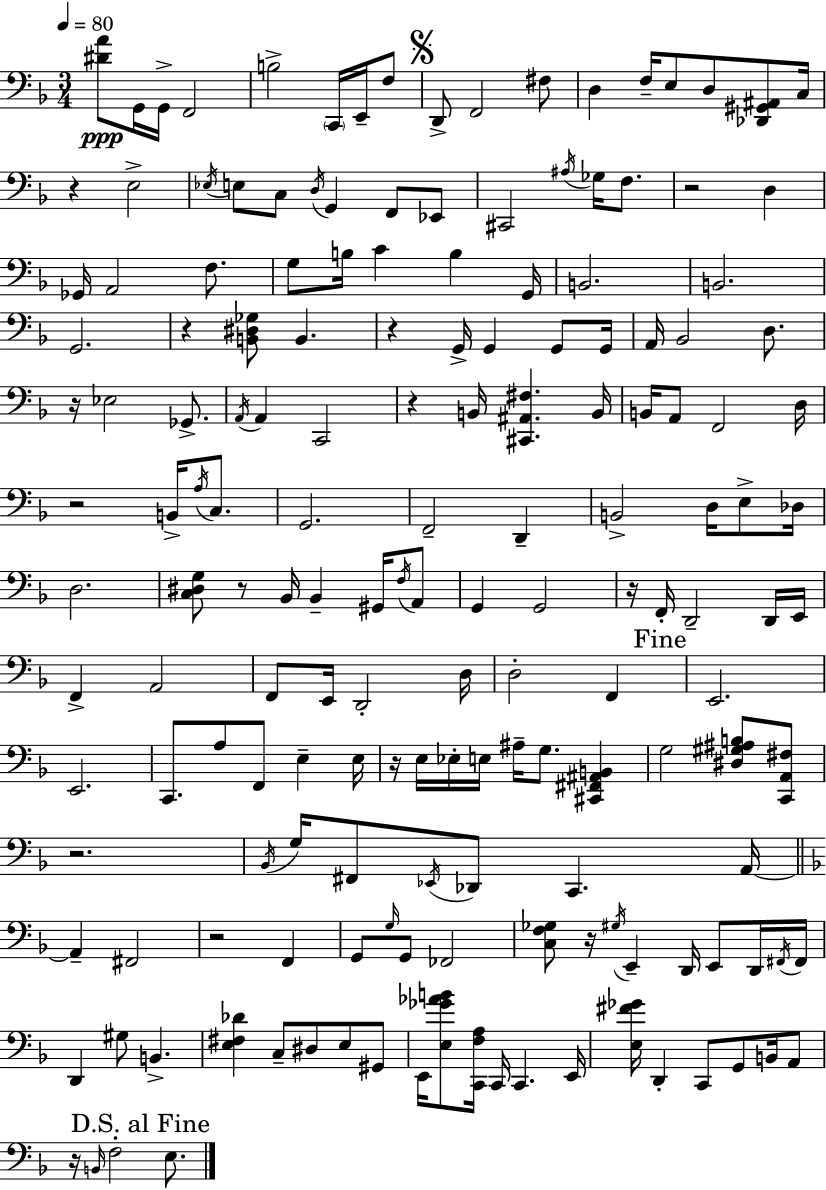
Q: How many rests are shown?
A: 14